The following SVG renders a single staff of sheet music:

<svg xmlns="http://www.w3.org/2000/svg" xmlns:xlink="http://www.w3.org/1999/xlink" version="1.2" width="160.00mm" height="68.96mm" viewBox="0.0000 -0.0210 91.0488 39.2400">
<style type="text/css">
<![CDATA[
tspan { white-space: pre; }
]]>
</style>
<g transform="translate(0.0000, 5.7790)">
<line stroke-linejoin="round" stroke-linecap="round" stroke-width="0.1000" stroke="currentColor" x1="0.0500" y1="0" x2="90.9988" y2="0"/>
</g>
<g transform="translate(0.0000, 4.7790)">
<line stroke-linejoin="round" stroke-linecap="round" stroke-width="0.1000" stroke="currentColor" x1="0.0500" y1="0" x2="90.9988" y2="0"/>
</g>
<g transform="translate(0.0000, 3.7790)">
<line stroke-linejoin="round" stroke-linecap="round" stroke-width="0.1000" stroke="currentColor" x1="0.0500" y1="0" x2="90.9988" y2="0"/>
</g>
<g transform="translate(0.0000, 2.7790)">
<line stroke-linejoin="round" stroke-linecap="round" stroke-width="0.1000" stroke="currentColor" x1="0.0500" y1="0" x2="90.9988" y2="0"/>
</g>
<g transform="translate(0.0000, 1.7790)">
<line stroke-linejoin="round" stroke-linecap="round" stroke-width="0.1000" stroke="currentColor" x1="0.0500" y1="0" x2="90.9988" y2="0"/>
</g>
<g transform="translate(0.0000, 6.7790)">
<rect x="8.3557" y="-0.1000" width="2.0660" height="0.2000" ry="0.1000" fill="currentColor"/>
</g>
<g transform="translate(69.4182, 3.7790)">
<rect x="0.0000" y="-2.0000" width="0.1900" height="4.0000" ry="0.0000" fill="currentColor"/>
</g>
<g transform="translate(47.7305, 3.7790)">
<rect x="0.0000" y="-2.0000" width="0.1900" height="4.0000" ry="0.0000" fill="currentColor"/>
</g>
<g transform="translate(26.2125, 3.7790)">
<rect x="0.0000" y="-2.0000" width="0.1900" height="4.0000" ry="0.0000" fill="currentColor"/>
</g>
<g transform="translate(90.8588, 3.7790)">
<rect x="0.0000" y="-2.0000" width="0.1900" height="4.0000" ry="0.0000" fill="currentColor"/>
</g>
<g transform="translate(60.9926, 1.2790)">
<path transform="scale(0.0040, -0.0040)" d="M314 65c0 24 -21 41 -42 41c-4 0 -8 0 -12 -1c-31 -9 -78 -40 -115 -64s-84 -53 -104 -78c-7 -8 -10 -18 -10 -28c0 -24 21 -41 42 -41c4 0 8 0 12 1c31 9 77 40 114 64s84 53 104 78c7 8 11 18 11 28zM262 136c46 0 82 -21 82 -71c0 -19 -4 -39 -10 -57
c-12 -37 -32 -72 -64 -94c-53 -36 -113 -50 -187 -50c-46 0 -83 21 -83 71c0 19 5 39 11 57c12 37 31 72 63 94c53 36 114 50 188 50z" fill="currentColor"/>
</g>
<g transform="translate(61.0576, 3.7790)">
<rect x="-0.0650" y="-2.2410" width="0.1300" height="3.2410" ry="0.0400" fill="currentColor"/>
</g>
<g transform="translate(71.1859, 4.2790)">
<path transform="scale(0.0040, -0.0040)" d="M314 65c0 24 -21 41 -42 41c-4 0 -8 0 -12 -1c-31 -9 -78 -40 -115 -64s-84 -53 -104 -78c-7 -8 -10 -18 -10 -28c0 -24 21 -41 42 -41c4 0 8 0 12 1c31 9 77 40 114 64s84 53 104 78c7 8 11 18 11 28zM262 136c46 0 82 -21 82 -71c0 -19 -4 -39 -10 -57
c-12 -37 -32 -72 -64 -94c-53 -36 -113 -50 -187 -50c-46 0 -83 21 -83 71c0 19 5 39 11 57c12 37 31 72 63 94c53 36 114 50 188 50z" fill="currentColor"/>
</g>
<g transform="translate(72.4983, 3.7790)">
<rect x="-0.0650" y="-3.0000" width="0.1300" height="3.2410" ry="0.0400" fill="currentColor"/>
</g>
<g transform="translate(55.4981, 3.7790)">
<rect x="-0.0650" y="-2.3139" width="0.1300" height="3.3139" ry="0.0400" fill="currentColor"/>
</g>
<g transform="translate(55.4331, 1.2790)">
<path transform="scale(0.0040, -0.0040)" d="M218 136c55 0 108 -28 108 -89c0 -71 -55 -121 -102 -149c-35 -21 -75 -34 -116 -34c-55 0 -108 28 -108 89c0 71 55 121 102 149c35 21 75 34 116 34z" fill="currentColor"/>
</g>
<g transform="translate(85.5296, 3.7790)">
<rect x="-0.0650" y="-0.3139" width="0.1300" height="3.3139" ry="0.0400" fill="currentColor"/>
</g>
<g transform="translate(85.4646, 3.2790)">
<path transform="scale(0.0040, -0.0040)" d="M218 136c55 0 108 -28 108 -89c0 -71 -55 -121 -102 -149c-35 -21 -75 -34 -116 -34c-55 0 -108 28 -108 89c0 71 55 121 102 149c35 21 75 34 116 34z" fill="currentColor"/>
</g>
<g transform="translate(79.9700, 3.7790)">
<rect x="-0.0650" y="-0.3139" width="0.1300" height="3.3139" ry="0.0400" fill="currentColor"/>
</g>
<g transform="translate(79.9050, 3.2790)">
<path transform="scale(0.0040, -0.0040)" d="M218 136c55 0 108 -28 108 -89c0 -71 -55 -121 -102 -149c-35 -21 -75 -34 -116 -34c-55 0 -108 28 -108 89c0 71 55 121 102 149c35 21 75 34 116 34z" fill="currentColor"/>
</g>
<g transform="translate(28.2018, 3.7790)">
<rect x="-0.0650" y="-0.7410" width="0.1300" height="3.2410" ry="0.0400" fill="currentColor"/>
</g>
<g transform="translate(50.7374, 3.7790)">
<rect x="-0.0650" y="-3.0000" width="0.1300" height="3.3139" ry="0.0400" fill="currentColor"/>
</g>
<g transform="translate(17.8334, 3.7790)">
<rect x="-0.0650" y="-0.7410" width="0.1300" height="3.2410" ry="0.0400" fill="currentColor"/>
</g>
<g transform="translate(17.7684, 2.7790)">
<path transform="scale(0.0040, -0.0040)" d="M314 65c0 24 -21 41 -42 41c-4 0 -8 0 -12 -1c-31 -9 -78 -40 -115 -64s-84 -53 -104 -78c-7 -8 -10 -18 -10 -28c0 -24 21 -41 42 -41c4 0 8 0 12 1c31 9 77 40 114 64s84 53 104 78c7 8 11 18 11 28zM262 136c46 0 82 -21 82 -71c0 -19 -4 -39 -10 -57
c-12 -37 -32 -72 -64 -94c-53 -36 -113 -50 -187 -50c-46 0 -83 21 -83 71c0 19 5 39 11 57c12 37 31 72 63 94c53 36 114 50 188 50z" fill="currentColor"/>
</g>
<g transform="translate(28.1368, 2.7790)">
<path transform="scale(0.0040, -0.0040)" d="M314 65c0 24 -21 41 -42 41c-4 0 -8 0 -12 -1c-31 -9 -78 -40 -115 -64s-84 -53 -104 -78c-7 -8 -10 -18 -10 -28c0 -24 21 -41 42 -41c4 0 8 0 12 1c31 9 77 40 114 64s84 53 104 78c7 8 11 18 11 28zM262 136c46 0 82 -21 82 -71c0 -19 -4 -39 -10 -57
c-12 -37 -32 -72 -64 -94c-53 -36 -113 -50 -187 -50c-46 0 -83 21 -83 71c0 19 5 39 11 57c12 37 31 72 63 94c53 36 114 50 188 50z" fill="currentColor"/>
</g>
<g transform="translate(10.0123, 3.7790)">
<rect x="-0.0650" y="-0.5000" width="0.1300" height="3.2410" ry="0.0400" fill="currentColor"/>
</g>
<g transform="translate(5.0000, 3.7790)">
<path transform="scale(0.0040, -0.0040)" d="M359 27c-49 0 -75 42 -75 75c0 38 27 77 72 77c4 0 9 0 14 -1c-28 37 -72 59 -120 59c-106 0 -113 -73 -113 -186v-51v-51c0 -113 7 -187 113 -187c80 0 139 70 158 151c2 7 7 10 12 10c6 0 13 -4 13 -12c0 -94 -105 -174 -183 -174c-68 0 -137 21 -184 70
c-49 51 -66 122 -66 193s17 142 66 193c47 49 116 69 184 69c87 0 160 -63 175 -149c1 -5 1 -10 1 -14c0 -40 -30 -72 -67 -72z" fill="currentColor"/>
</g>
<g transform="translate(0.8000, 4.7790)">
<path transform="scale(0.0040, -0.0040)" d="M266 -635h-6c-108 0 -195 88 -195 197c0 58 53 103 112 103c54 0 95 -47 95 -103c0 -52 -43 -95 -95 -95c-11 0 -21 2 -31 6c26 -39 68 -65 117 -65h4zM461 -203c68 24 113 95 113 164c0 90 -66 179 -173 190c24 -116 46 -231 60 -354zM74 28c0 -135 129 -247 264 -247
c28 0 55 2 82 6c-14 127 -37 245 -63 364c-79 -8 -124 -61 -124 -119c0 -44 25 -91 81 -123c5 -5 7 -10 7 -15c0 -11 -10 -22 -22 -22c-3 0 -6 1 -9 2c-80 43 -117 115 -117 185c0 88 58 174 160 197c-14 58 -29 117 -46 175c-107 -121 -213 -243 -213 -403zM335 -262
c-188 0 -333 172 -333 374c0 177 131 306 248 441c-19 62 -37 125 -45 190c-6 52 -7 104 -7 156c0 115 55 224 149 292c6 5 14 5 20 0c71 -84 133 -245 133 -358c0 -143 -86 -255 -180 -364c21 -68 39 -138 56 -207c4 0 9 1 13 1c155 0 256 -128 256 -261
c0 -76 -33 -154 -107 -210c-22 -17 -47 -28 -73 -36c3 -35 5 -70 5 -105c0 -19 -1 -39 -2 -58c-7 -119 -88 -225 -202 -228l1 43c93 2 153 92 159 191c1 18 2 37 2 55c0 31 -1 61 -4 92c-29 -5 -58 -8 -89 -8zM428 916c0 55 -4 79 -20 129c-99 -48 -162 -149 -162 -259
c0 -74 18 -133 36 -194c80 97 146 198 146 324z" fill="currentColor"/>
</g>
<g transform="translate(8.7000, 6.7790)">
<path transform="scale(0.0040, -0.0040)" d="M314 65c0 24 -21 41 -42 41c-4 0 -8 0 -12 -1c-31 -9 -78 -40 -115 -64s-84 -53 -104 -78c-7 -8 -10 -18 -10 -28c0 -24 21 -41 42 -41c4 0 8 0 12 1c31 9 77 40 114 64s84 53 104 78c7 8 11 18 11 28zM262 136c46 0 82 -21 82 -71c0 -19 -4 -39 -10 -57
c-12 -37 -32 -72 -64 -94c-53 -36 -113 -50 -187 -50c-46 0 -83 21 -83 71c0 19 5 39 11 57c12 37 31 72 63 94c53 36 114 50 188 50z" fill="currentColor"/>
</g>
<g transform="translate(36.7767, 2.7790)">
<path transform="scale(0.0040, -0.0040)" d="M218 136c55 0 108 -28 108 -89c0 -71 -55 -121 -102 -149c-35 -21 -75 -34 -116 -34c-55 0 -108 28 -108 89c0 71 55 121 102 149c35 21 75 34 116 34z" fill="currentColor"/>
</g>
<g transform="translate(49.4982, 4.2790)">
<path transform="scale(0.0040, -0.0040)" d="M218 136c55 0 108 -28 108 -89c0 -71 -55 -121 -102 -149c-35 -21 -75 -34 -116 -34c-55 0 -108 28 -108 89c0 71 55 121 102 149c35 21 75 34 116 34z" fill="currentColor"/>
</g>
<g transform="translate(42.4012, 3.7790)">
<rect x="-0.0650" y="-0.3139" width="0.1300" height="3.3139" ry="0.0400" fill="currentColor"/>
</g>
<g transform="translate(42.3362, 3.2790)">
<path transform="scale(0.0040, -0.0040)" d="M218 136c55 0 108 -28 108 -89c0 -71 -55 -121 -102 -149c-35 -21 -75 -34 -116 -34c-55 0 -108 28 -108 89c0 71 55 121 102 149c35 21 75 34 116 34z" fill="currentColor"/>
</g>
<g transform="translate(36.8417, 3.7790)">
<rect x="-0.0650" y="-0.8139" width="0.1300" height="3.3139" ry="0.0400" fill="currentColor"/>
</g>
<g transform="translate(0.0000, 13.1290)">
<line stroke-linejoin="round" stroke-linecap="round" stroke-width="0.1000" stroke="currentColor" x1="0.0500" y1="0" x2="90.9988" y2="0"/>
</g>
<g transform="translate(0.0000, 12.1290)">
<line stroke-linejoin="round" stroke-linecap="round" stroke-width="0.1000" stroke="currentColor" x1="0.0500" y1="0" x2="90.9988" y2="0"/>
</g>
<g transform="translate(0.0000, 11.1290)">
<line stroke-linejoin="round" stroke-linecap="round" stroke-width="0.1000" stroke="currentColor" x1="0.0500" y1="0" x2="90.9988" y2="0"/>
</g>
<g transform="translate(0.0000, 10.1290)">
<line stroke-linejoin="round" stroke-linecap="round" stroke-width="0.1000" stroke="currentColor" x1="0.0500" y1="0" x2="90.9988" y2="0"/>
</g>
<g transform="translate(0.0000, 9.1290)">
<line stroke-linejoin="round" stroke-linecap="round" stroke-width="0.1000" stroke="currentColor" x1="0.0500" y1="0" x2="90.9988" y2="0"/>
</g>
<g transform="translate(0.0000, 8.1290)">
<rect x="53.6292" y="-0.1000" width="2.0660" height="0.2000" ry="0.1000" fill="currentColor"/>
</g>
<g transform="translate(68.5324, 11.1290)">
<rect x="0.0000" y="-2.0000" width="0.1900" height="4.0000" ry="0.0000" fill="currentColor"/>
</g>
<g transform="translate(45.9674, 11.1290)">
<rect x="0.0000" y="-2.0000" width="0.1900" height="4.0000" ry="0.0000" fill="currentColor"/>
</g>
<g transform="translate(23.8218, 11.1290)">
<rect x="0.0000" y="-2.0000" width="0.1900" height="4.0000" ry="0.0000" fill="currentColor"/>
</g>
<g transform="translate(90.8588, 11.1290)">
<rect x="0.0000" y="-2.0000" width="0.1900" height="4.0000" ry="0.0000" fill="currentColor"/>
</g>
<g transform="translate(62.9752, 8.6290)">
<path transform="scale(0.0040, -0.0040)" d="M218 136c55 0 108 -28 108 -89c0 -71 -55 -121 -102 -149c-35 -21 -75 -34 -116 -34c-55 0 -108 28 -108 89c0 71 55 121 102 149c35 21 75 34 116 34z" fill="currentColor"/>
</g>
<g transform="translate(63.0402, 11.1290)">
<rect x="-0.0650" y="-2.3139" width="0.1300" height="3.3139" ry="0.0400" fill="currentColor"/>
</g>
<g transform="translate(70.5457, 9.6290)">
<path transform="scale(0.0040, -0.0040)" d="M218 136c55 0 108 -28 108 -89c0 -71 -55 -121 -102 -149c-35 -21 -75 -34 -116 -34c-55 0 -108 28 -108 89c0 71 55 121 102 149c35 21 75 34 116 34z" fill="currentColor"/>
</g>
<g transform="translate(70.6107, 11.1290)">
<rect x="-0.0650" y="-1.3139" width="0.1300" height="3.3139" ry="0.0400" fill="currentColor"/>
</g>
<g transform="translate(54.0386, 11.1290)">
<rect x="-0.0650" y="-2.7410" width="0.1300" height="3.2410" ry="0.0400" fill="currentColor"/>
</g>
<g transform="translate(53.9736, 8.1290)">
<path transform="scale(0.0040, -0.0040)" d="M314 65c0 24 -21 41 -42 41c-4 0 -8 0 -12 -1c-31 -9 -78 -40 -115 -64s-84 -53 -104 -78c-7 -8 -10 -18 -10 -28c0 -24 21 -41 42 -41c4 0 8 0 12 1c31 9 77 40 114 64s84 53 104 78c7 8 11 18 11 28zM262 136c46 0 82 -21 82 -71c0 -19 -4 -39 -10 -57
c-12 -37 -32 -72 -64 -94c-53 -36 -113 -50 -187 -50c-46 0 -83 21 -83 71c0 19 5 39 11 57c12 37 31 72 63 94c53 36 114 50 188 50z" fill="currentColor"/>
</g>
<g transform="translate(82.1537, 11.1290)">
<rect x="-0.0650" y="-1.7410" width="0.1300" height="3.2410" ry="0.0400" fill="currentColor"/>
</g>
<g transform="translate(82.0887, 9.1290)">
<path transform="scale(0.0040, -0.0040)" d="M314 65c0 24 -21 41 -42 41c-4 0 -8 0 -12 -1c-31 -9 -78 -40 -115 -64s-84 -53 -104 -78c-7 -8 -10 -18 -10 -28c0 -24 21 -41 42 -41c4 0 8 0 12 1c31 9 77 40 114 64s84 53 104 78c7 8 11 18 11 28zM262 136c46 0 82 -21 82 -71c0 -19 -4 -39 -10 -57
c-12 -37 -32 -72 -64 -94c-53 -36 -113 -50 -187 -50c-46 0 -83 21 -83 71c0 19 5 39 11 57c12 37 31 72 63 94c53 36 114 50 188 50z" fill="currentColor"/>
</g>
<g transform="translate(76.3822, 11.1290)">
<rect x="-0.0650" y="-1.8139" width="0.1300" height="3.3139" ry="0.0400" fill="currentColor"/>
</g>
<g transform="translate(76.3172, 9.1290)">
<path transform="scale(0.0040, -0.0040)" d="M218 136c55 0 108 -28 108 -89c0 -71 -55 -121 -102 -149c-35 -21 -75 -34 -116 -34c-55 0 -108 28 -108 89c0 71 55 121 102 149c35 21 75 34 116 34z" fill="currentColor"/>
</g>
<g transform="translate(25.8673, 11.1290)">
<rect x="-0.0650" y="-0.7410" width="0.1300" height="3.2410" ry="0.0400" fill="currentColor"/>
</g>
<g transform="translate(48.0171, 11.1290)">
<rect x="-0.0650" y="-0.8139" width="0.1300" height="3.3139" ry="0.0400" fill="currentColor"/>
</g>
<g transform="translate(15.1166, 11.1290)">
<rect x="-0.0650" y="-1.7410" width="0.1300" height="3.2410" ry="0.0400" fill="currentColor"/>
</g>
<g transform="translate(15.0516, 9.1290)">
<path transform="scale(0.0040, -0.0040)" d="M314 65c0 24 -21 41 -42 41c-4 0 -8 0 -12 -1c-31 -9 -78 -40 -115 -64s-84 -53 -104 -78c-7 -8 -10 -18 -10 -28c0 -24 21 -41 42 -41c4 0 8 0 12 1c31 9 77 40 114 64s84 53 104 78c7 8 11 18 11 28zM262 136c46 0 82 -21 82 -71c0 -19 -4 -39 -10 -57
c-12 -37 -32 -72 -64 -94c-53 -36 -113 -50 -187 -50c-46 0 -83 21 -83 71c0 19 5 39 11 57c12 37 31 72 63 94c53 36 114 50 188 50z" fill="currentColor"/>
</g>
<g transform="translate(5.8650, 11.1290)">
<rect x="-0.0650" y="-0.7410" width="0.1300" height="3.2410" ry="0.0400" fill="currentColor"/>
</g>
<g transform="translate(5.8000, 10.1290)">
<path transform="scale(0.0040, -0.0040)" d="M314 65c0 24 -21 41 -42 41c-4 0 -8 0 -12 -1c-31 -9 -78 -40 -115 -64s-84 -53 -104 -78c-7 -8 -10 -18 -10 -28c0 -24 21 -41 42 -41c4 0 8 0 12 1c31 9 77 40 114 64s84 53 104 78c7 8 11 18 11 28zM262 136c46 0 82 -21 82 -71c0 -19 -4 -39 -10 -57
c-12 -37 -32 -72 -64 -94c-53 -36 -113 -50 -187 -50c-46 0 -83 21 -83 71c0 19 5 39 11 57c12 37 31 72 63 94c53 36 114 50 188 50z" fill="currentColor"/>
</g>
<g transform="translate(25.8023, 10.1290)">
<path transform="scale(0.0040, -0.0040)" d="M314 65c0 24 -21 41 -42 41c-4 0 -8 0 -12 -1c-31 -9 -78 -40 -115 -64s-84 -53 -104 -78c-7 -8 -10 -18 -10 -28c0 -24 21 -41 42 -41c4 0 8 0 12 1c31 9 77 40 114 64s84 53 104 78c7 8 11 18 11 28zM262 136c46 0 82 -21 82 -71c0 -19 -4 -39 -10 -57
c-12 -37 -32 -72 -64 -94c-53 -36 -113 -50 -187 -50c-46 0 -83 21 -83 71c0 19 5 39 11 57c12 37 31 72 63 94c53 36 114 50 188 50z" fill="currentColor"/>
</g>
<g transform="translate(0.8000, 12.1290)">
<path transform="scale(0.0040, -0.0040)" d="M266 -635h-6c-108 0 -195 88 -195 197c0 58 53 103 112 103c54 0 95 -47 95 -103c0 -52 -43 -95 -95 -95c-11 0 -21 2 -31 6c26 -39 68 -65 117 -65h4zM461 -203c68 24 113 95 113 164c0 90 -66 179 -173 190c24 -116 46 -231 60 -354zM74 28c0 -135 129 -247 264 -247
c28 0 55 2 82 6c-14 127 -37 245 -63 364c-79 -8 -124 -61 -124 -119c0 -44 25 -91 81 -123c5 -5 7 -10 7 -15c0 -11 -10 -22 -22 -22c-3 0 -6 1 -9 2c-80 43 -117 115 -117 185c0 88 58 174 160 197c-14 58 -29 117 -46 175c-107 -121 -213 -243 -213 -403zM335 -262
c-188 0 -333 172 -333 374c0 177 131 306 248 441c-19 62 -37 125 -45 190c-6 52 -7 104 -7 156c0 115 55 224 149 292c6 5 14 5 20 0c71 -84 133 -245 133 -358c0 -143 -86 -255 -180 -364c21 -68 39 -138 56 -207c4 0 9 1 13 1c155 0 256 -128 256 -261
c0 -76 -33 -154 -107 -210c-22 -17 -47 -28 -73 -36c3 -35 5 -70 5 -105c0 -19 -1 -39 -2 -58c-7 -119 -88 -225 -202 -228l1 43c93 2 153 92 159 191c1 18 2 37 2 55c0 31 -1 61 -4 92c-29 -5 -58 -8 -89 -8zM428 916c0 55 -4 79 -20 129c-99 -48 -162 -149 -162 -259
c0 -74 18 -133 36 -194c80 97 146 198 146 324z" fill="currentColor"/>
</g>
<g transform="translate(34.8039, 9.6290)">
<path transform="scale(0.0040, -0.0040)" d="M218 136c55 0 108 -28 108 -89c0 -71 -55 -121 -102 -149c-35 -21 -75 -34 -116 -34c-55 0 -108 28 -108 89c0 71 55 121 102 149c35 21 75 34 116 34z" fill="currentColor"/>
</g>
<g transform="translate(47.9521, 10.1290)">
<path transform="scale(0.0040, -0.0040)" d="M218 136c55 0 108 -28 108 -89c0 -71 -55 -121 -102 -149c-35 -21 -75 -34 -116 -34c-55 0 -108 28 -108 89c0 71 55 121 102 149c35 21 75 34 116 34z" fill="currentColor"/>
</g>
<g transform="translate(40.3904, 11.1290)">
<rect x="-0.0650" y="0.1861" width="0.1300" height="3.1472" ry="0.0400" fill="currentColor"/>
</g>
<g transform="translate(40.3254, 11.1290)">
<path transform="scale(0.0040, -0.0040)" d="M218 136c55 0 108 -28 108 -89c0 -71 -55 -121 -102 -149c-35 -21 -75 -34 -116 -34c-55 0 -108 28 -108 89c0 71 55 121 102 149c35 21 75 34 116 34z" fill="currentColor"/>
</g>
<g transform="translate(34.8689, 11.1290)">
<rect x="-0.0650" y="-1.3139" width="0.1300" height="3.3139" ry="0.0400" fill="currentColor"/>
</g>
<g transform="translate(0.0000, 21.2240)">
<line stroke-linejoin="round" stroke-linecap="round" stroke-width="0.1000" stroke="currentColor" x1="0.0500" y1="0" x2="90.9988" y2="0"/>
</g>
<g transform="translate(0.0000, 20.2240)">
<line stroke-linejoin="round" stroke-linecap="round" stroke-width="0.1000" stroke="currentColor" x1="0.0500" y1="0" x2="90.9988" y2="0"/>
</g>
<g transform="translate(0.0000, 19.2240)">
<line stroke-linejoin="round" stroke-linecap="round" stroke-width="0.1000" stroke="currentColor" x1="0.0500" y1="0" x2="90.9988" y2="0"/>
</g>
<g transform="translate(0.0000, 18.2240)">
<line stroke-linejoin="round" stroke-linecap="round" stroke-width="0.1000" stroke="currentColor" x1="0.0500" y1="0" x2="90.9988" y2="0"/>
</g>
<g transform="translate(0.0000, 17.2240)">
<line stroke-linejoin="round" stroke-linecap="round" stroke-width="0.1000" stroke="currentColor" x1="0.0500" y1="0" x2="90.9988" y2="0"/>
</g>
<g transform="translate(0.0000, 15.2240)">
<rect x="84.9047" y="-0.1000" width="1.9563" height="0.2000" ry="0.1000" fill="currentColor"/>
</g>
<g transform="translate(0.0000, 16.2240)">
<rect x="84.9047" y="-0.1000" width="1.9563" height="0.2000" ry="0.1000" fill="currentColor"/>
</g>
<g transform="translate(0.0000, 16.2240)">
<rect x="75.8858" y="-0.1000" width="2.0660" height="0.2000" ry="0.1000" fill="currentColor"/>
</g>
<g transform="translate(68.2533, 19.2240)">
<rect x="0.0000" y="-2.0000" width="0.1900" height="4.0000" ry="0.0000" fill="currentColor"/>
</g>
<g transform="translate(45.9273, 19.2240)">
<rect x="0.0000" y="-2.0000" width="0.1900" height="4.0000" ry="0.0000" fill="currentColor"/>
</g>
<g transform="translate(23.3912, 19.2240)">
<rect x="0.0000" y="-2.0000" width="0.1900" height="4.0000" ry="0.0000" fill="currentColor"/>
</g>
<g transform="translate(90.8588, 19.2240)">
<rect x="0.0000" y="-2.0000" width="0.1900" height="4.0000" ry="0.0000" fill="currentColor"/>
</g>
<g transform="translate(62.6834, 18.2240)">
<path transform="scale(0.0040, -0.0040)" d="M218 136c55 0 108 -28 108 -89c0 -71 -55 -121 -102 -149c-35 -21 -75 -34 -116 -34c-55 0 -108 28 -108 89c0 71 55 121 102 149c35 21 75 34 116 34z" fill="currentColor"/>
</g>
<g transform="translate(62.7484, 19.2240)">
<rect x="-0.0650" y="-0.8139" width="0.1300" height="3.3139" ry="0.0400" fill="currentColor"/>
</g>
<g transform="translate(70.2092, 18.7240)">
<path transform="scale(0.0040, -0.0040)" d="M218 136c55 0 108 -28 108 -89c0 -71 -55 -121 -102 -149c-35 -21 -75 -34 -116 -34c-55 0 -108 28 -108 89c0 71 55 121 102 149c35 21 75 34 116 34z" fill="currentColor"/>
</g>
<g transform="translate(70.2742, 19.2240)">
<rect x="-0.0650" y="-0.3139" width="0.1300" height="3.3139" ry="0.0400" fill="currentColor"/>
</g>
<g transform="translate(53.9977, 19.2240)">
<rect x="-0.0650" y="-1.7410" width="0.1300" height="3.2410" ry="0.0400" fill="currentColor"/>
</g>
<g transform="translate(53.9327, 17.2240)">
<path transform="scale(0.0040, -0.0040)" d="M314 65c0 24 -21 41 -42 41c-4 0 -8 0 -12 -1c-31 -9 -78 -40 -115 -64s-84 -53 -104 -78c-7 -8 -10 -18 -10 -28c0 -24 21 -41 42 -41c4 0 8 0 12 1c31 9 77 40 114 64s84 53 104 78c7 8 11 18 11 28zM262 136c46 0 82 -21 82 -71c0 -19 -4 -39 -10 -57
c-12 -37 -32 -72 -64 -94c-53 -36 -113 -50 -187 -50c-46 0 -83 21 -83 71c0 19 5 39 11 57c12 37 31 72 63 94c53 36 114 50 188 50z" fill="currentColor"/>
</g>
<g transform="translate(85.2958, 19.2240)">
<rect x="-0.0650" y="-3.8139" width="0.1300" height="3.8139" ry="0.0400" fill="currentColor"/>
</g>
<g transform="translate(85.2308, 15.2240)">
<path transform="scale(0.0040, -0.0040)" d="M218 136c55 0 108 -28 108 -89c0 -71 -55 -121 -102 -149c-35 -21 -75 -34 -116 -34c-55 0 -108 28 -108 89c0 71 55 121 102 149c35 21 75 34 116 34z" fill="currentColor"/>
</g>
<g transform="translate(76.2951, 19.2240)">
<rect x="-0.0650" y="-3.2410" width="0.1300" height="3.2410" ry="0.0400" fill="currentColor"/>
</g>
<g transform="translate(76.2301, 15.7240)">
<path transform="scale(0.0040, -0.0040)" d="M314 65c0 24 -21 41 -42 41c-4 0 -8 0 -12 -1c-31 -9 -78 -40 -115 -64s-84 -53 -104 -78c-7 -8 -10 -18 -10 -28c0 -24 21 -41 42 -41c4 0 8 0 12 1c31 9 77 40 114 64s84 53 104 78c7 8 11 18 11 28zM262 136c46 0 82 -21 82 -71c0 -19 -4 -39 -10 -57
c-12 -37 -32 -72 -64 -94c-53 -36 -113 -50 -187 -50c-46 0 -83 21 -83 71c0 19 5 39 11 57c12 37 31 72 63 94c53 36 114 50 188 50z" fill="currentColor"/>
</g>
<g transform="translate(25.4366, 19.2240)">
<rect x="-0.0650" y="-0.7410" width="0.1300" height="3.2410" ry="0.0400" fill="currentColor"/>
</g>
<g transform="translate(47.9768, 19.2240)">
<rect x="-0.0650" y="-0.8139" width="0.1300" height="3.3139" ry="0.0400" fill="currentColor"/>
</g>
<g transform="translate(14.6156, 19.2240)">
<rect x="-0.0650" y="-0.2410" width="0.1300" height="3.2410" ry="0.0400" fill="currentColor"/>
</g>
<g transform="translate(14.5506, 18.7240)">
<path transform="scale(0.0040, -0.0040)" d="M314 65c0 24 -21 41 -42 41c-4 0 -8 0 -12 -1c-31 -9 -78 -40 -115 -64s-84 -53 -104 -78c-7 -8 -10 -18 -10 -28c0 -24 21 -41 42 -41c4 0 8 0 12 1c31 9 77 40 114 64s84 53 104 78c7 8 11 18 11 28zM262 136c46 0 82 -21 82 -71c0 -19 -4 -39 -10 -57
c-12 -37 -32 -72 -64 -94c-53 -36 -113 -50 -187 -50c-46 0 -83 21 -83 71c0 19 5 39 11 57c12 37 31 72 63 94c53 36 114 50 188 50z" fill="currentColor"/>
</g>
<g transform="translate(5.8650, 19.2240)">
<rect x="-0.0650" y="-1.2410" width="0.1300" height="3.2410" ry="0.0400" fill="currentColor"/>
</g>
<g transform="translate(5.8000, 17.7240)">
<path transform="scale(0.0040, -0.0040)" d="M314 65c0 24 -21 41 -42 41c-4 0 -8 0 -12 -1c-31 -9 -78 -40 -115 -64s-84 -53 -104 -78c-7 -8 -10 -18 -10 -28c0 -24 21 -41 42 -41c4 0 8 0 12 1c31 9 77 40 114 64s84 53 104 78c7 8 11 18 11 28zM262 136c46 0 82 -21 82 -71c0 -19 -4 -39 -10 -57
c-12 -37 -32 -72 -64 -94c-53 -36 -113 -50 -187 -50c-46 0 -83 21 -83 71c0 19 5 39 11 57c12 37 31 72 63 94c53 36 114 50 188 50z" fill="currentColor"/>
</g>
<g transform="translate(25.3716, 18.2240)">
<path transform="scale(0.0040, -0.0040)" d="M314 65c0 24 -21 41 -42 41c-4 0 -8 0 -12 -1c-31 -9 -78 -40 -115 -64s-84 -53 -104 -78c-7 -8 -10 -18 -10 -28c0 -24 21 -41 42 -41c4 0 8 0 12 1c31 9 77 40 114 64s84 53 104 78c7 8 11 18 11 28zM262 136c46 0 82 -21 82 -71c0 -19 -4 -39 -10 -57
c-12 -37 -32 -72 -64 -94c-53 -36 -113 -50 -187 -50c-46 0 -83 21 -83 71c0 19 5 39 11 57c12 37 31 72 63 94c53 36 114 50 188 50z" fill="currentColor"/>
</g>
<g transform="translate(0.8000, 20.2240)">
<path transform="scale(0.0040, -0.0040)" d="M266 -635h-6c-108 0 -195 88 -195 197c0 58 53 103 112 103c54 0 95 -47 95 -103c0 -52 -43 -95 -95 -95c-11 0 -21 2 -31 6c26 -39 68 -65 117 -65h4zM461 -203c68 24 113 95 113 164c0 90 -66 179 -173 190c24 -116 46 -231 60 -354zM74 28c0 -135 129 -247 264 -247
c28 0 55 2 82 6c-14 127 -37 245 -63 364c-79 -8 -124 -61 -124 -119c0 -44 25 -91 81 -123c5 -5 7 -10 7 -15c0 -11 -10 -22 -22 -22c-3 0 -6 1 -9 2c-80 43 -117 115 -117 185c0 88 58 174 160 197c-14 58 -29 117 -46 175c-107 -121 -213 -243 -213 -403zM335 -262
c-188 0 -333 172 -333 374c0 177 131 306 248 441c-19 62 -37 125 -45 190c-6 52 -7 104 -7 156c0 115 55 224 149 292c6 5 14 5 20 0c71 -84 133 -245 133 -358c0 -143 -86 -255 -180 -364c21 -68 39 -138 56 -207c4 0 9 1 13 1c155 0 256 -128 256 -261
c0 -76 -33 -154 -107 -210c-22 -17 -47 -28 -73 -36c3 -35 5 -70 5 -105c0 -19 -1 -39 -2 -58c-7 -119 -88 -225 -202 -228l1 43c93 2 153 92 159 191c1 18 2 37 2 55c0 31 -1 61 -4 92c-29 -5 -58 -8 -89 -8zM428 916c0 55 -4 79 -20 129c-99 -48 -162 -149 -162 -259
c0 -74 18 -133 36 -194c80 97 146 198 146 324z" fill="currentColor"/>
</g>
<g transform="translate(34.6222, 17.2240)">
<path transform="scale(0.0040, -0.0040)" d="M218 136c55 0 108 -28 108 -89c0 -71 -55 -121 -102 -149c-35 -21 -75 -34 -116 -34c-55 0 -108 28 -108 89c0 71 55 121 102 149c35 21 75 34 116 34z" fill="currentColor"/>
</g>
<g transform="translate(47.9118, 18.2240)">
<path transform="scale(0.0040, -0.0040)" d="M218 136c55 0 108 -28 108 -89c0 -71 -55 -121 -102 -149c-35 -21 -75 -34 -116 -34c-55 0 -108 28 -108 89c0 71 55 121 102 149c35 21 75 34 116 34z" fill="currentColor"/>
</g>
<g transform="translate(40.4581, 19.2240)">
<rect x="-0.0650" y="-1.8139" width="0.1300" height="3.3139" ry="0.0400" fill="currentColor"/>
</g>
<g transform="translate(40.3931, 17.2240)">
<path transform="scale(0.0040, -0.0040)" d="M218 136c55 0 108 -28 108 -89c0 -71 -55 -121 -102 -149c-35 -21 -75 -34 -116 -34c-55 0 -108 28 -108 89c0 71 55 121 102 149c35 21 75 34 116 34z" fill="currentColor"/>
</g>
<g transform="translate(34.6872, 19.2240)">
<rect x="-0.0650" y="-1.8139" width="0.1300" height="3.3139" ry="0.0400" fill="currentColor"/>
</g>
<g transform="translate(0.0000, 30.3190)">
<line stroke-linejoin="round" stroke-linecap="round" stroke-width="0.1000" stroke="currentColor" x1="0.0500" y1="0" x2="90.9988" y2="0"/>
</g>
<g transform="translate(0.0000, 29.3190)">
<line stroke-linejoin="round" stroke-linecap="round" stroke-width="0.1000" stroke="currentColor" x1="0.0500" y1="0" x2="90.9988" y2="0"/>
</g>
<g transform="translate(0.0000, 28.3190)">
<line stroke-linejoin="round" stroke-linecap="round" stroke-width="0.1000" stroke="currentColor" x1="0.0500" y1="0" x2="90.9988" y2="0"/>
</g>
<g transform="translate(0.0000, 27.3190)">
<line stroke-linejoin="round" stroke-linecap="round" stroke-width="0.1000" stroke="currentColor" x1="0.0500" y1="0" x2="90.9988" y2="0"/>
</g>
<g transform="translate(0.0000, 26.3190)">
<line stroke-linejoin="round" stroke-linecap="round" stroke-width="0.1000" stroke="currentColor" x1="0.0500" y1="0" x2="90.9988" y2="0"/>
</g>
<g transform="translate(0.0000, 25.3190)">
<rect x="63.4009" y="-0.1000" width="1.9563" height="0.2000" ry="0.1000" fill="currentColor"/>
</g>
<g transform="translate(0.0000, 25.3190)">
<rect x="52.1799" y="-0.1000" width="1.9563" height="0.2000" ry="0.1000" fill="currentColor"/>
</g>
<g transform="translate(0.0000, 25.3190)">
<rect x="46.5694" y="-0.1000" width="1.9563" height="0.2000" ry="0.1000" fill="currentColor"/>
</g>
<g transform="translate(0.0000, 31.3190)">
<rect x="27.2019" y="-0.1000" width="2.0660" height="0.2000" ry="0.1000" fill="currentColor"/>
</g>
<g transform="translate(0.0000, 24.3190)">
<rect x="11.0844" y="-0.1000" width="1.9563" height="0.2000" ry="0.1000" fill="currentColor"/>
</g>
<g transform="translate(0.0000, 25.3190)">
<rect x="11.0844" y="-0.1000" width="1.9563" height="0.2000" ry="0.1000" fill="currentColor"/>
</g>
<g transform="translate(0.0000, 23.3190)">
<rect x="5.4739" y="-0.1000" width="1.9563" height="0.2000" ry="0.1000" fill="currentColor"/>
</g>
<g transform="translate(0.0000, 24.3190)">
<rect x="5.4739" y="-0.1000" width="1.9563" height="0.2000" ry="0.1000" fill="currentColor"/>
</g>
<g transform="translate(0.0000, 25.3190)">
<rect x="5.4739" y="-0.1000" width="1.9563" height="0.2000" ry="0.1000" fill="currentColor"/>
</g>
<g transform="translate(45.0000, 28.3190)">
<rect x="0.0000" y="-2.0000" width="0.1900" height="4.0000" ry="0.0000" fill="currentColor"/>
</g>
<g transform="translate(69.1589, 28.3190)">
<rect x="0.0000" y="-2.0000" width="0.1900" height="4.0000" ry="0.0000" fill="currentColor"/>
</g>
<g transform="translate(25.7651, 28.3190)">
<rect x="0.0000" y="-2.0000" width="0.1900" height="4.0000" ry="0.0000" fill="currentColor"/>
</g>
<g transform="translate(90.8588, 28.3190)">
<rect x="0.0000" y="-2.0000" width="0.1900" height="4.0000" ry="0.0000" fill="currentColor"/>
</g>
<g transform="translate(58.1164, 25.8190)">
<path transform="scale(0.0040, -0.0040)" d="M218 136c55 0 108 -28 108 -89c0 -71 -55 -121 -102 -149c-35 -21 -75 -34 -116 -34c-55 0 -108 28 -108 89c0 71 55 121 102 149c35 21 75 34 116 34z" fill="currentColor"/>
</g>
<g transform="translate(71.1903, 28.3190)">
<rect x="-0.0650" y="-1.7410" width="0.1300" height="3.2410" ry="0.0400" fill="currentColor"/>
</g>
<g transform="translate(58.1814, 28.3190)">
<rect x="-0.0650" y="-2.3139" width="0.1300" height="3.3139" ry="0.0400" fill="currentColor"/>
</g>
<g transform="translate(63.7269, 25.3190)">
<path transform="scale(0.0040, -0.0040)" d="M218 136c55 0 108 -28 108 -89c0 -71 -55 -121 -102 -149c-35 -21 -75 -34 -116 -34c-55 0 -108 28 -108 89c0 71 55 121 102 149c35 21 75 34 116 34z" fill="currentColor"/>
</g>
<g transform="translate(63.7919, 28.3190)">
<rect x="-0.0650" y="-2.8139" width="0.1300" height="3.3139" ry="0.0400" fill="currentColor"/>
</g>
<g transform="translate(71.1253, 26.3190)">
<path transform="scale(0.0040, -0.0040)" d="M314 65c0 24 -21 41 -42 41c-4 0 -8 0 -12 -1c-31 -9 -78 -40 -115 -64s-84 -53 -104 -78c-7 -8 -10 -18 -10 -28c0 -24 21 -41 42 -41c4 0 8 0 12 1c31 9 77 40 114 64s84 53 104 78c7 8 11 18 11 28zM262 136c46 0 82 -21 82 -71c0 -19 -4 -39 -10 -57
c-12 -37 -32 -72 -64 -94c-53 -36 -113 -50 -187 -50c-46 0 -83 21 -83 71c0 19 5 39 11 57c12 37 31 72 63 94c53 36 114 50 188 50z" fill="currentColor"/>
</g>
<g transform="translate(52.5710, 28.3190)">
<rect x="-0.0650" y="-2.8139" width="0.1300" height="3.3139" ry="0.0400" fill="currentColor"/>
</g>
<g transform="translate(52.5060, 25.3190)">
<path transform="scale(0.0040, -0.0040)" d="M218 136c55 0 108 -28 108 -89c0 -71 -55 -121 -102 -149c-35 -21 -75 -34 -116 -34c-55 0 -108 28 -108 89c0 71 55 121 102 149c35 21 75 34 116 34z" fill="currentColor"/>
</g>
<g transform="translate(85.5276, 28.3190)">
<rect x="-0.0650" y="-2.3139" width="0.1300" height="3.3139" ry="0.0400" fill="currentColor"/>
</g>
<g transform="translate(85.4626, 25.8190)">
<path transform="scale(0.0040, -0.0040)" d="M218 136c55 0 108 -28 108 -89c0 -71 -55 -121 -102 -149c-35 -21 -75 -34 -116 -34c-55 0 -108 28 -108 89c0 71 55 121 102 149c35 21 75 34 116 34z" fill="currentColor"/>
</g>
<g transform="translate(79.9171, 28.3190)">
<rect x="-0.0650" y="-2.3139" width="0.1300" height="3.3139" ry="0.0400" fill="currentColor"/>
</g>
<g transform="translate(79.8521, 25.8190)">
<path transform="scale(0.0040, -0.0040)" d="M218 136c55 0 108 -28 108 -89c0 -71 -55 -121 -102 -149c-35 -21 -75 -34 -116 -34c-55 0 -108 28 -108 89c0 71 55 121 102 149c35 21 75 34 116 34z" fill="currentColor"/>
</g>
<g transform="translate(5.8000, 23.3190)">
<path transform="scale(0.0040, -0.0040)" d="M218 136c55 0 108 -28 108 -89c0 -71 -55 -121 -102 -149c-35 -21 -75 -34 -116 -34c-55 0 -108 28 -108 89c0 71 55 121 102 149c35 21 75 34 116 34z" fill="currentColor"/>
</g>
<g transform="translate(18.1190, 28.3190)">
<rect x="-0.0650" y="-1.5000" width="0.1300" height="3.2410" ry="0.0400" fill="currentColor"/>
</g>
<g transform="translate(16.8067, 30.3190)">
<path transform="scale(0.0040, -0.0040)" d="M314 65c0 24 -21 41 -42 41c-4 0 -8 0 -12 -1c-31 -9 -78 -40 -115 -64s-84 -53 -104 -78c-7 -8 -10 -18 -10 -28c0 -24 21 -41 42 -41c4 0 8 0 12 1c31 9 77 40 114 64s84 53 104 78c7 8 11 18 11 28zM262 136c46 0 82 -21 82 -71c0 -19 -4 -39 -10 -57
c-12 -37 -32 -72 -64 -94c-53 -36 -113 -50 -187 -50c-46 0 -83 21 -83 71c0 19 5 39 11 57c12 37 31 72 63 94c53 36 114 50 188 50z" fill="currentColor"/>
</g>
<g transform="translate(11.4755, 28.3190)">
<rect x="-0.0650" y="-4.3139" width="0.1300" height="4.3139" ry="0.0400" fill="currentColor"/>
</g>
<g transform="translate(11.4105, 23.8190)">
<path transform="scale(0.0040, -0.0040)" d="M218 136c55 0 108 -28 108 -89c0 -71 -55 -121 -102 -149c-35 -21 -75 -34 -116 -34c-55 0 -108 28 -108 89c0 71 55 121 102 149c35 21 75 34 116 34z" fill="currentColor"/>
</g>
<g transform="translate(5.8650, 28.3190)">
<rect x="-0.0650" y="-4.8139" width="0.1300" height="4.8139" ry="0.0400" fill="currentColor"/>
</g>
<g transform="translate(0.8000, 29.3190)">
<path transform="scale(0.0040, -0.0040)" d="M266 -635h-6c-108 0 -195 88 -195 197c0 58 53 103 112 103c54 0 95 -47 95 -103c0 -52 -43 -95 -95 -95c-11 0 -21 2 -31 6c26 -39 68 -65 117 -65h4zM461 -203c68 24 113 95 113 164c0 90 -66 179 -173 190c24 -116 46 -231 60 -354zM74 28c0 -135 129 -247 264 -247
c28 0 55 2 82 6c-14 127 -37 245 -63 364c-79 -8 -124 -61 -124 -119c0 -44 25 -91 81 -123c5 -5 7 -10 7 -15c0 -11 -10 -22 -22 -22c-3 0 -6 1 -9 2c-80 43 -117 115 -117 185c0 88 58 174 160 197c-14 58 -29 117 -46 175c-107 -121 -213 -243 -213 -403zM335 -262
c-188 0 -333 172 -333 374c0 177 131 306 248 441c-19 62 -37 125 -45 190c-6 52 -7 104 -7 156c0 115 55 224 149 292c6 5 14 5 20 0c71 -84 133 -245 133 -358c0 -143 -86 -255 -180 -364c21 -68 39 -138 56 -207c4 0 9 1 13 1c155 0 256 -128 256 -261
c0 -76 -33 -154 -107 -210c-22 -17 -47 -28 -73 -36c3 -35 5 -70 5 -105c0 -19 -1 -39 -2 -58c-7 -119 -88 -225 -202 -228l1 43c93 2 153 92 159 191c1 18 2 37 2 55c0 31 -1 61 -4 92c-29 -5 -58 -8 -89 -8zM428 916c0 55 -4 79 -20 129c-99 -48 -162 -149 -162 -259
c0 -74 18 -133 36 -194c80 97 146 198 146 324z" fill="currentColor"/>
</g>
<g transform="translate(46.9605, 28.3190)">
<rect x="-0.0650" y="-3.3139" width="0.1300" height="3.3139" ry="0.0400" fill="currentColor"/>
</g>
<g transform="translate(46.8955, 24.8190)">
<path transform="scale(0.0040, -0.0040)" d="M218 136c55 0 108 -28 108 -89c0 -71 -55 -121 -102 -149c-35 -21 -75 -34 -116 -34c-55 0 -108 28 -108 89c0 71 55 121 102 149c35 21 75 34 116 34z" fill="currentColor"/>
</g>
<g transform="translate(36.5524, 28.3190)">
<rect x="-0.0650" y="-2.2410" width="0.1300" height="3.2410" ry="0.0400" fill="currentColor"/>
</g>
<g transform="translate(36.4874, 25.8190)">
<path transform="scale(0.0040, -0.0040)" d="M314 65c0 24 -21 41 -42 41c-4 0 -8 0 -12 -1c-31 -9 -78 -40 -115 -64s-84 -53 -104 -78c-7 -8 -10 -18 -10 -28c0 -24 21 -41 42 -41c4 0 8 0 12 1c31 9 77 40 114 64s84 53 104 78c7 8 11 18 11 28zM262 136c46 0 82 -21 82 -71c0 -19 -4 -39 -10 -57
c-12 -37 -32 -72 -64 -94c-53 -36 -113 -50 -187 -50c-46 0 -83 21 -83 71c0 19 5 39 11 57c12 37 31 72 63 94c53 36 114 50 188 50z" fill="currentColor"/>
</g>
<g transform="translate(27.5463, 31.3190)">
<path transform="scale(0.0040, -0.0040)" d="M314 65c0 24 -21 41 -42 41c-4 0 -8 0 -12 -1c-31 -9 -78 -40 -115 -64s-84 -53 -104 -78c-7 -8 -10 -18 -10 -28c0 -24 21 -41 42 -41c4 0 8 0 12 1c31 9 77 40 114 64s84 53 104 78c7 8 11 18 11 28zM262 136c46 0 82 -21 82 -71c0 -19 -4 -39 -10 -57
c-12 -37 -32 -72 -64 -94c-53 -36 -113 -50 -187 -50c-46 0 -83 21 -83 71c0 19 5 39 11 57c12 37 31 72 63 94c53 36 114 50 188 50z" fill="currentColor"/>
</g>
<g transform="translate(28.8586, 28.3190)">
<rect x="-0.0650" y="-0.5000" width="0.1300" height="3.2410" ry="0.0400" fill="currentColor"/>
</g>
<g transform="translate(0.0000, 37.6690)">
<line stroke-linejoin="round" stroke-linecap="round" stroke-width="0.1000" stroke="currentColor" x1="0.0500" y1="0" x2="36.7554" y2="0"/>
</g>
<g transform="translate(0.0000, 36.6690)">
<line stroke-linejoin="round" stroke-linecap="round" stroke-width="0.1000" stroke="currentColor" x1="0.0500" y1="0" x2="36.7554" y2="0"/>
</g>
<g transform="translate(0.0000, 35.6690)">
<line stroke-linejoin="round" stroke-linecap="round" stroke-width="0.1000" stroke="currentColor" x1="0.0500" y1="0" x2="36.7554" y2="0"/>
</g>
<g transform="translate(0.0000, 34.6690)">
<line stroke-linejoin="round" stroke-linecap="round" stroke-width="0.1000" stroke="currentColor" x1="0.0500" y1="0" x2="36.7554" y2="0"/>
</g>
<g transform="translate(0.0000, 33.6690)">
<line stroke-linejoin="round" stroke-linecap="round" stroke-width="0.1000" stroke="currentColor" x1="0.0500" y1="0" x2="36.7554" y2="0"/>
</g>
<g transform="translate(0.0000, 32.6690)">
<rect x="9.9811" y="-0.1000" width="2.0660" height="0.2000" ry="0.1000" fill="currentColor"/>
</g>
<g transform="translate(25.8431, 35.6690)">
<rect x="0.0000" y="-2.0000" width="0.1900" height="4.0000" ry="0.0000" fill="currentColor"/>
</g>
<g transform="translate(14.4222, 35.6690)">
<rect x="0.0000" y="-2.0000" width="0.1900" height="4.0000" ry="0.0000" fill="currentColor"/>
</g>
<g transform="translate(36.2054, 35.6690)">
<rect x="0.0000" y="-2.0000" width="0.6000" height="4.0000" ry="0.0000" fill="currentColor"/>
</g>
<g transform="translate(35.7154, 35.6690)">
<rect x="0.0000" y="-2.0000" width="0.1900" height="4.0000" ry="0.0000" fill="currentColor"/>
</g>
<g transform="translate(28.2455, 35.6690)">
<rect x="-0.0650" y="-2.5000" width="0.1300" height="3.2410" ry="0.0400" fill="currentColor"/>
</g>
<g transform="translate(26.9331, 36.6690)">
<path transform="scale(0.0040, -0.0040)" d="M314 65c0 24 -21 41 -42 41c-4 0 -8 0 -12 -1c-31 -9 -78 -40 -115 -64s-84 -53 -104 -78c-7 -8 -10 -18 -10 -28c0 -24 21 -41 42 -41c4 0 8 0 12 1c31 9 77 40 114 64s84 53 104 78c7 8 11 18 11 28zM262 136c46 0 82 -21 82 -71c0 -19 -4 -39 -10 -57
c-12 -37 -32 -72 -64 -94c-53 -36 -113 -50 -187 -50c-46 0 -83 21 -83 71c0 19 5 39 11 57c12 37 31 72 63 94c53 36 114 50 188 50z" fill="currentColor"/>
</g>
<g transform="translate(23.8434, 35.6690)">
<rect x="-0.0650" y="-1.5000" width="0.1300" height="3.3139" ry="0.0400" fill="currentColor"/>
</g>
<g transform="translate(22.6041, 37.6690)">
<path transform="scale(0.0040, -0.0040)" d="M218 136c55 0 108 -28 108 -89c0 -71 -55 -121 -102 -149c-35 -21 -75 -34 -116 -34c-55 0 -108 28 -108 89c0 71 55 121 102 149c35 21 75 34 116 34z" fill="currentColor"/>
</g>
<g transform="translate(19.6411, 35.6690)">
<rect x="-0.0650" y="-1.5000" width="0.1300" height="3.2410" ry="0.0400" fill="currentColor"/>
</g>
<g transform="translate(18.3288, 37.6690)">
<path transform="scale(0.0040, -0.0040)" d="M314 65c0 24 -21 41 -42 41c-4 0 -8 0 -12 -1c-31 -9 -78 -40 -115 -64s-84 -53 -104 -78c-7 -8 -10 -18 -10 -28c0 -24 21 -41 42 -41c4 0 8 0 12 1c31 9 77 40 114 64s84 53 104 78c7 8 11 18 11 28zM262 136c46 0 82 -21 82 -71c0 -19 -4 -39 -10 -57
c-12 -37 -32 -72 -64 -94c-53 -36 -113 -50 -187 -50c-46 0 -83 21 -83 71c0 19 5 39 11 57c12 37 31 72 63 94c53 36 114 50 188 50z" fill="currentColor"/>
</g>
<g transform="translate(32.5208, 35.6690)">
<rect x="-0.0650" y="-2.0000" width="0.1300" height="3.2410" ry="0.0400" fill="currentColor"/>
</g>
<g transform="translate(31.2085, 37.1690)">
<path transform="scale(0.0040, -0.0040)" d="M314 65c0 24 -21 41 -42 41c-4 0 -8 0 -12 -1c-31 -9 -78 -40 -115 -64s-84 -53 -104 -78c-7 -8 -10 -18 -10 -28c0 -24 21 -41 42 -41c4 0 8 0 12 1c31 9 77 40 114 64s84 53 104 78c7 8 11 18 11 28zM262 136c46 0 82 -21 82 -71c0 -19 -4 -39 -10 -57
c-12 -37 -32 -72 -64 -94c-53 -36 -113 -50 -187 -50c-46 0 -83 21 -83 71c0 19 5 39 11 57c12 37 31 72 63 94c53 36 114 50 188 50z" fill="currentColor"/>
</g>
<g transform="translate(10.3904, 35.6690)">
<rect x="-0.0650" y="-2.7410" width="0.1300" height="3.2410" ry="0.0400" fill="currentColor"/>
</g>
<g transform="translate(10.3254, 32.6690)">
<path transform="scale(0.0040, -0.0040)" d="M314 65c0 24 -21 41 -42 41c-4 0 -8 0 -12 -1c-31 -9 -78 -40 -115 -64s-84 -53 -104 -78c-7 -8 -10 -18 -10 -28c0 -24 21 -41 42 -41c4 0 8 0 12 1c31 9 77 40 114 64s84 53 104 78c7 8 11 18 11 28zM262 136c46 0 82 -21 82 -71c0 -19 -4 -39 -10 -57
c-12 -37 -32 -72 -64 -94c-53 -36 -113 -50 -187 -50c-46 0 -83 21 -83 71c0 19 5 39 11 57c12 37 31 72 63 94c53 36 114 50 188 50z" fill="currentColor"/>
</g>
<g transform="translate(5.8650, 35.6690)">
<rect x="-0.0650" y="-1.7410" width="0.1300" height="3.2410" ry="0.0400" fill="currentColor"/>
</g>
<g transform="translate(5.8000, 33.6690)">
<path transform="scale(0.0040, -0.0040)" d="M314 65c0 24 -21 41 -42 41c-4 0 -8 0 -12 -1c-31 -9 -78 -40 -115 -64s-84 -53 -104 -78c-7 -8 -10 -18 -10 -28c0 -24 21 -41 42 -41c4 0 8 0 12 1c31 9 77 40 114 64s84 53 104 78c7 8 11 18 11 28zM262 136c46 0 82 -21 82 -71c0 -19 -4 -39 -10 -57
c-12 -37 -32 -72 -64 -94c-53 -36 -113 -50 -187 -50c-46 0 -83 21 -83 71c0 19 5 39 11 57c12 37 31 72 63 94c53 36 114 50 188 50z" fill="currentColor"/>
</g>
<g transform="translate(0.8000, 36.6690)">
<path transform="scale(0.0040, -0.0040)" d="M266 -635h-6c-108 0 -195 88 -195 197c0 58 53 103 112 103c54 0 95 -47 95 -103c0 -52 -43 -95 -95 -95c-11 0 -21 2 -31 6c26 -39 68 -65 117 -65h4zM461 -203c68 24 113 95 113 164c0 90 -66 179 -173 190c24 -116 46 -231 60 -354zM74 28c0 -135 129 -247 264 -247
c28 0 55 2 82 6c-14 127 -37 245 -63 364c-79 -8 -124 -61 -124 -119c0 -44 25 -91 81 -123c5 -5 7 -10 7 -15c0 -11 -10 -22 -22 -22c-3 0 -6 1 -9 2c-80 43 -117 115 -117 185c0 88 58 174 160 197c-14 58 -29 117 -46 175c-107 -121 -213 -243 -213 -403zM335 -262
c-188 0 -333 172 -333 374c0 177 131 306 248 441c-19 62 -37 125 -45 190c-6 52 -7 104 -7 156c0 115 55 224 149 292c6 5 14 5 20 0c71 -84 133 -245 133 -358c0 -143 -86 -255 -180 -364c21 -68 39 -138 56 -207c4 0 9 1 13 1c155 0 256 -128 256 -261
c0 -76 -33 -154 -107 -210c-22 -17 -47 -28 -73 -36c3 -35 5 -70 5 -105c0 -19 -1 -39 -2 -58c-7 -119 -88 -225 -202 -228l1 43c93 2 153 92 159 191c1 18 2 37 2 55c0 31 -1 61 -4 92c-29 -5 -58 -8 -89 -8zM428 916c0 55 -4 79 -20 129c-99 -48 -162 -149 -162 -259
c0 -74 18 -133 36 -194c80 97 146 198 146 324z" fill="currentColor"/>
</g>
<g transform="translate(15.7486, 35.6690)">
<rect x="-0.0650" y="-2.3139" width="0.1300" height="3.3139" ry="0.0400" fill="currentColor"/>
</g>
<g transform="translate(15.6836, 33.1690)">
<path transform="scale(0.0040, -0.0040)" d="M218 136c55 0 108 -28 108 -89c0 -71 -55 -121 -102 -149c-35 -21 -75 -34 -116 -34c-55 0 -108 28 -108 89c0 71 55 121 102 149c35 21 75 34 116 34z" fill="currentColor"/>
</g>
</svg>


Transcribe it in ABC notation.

X:1
T:
M:C
L:1/8
K:C
C4 d4 | d4 d2 c2 | A2 g2 g4 | A4 c2 c2 |
d4 f4 | d4 e2 B2 | d2 a4 g2 | e2 f2 f4 |
e4 c4 | d4 f2 f2 | d2 f4 d2 | c2 b4 c'2 |
e'2 d'2 E4 | C4 g4 | b2 a2 g2 a2 | f4 g2 g2 |
f4 a4 | g2 E4 E2 | G4 F4 |]